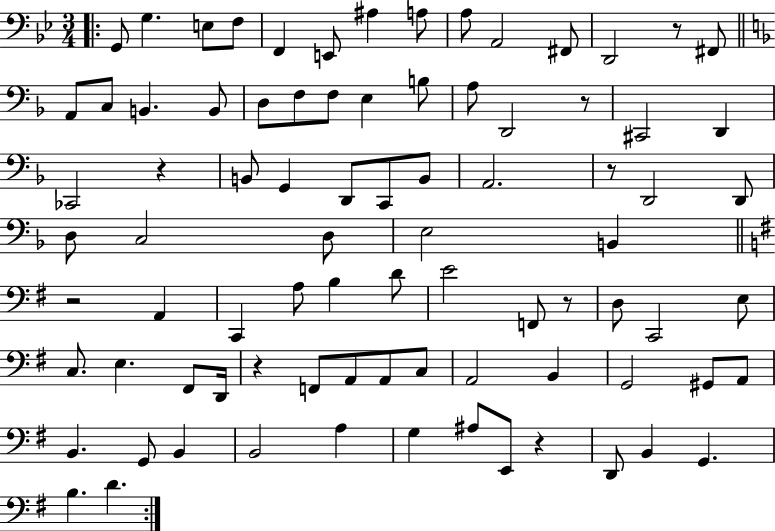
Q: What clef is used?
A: bass